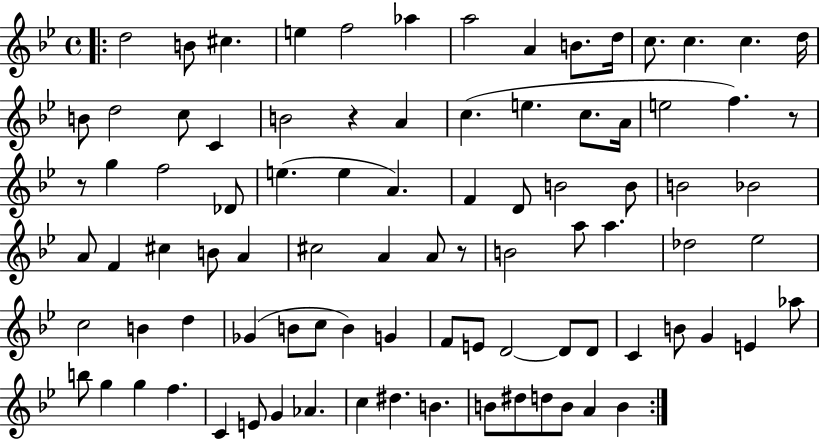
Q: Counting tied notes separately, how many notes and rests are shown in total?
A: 90